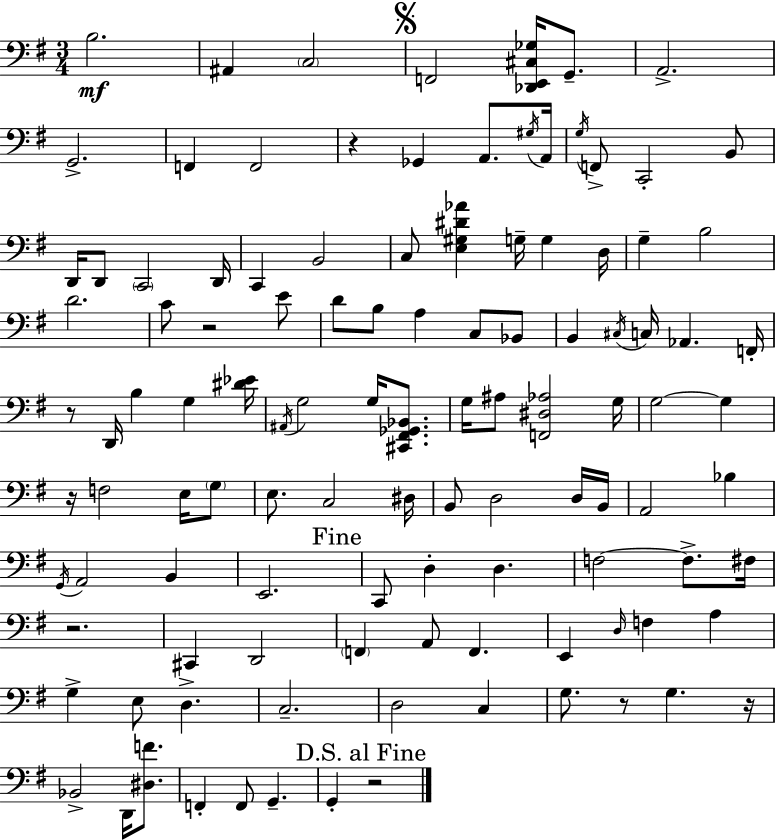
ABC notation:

X:1
T:
M:3/4
L:1/8
K:G clef=bass
!mf!B,6 | ^A,,2 C,4 !segno!| =F,,4 [_D,,E,,^C,_G,]/2 !tenuto!=G,,3/2 | !accent!A,,6 |
!accent!G,,6 | =F,,2 =F,,4 | z2 _G,,2 A,,3/2 {/^G,/2} A,,/2 | {/G,/2} !accent!=F,, .C,,4 B,, |
D,,/2 D,, C,,4 D,,/2 | C,,2 B,,4 | C, [E,^G,^D_A]2 !tenuto!=G,/2 =G,2 =D,/2 | !tenuto!G,2 B,4 |
D6 | C z4 E | D B, A,2 C, _B,, | B,,2 {/^C,/2} =C,/2 _A,,3 .=F,,/2 |
z D,,/2 B,2 G,2 [^D_E]/2 | {/^A,,/2} G,4 G,/2 [^C,,F,,_G,,_B,,]3/2 | G,/2 ^A, [=F,,^D,_A,]4 G,/2 | G,4- G,2 |
z/2 =F,4 E,/2 G, | E,3/2 C,4 ^D,/2 | B,, D,4 D,/2 B,,/2 | A,,4 _B,2 |
{/G,,/2} A,,4 B,,2 | E,,6 "^Fine"| C,, .D,2 D,3 | =F,4- !accent!=F,3/2 ^F,/2 |
z6 | ^C,,2 D,,4 | =F,,2 A,, =F,,3 | E,,2 {D,/2} =F,2 A,2 |
!accent!G,2 E, !accent!D,3 | !tenuto!C,6 | D,4 C,2 | G,3/2 z G,3 z/2 |
!accent!_B,,4 D,,/2 [^D,=F]3/2 | .=F,,2 =F,, !tenuto!G,,3 | .G,,2 z4 "^D.S. al Fine"|]